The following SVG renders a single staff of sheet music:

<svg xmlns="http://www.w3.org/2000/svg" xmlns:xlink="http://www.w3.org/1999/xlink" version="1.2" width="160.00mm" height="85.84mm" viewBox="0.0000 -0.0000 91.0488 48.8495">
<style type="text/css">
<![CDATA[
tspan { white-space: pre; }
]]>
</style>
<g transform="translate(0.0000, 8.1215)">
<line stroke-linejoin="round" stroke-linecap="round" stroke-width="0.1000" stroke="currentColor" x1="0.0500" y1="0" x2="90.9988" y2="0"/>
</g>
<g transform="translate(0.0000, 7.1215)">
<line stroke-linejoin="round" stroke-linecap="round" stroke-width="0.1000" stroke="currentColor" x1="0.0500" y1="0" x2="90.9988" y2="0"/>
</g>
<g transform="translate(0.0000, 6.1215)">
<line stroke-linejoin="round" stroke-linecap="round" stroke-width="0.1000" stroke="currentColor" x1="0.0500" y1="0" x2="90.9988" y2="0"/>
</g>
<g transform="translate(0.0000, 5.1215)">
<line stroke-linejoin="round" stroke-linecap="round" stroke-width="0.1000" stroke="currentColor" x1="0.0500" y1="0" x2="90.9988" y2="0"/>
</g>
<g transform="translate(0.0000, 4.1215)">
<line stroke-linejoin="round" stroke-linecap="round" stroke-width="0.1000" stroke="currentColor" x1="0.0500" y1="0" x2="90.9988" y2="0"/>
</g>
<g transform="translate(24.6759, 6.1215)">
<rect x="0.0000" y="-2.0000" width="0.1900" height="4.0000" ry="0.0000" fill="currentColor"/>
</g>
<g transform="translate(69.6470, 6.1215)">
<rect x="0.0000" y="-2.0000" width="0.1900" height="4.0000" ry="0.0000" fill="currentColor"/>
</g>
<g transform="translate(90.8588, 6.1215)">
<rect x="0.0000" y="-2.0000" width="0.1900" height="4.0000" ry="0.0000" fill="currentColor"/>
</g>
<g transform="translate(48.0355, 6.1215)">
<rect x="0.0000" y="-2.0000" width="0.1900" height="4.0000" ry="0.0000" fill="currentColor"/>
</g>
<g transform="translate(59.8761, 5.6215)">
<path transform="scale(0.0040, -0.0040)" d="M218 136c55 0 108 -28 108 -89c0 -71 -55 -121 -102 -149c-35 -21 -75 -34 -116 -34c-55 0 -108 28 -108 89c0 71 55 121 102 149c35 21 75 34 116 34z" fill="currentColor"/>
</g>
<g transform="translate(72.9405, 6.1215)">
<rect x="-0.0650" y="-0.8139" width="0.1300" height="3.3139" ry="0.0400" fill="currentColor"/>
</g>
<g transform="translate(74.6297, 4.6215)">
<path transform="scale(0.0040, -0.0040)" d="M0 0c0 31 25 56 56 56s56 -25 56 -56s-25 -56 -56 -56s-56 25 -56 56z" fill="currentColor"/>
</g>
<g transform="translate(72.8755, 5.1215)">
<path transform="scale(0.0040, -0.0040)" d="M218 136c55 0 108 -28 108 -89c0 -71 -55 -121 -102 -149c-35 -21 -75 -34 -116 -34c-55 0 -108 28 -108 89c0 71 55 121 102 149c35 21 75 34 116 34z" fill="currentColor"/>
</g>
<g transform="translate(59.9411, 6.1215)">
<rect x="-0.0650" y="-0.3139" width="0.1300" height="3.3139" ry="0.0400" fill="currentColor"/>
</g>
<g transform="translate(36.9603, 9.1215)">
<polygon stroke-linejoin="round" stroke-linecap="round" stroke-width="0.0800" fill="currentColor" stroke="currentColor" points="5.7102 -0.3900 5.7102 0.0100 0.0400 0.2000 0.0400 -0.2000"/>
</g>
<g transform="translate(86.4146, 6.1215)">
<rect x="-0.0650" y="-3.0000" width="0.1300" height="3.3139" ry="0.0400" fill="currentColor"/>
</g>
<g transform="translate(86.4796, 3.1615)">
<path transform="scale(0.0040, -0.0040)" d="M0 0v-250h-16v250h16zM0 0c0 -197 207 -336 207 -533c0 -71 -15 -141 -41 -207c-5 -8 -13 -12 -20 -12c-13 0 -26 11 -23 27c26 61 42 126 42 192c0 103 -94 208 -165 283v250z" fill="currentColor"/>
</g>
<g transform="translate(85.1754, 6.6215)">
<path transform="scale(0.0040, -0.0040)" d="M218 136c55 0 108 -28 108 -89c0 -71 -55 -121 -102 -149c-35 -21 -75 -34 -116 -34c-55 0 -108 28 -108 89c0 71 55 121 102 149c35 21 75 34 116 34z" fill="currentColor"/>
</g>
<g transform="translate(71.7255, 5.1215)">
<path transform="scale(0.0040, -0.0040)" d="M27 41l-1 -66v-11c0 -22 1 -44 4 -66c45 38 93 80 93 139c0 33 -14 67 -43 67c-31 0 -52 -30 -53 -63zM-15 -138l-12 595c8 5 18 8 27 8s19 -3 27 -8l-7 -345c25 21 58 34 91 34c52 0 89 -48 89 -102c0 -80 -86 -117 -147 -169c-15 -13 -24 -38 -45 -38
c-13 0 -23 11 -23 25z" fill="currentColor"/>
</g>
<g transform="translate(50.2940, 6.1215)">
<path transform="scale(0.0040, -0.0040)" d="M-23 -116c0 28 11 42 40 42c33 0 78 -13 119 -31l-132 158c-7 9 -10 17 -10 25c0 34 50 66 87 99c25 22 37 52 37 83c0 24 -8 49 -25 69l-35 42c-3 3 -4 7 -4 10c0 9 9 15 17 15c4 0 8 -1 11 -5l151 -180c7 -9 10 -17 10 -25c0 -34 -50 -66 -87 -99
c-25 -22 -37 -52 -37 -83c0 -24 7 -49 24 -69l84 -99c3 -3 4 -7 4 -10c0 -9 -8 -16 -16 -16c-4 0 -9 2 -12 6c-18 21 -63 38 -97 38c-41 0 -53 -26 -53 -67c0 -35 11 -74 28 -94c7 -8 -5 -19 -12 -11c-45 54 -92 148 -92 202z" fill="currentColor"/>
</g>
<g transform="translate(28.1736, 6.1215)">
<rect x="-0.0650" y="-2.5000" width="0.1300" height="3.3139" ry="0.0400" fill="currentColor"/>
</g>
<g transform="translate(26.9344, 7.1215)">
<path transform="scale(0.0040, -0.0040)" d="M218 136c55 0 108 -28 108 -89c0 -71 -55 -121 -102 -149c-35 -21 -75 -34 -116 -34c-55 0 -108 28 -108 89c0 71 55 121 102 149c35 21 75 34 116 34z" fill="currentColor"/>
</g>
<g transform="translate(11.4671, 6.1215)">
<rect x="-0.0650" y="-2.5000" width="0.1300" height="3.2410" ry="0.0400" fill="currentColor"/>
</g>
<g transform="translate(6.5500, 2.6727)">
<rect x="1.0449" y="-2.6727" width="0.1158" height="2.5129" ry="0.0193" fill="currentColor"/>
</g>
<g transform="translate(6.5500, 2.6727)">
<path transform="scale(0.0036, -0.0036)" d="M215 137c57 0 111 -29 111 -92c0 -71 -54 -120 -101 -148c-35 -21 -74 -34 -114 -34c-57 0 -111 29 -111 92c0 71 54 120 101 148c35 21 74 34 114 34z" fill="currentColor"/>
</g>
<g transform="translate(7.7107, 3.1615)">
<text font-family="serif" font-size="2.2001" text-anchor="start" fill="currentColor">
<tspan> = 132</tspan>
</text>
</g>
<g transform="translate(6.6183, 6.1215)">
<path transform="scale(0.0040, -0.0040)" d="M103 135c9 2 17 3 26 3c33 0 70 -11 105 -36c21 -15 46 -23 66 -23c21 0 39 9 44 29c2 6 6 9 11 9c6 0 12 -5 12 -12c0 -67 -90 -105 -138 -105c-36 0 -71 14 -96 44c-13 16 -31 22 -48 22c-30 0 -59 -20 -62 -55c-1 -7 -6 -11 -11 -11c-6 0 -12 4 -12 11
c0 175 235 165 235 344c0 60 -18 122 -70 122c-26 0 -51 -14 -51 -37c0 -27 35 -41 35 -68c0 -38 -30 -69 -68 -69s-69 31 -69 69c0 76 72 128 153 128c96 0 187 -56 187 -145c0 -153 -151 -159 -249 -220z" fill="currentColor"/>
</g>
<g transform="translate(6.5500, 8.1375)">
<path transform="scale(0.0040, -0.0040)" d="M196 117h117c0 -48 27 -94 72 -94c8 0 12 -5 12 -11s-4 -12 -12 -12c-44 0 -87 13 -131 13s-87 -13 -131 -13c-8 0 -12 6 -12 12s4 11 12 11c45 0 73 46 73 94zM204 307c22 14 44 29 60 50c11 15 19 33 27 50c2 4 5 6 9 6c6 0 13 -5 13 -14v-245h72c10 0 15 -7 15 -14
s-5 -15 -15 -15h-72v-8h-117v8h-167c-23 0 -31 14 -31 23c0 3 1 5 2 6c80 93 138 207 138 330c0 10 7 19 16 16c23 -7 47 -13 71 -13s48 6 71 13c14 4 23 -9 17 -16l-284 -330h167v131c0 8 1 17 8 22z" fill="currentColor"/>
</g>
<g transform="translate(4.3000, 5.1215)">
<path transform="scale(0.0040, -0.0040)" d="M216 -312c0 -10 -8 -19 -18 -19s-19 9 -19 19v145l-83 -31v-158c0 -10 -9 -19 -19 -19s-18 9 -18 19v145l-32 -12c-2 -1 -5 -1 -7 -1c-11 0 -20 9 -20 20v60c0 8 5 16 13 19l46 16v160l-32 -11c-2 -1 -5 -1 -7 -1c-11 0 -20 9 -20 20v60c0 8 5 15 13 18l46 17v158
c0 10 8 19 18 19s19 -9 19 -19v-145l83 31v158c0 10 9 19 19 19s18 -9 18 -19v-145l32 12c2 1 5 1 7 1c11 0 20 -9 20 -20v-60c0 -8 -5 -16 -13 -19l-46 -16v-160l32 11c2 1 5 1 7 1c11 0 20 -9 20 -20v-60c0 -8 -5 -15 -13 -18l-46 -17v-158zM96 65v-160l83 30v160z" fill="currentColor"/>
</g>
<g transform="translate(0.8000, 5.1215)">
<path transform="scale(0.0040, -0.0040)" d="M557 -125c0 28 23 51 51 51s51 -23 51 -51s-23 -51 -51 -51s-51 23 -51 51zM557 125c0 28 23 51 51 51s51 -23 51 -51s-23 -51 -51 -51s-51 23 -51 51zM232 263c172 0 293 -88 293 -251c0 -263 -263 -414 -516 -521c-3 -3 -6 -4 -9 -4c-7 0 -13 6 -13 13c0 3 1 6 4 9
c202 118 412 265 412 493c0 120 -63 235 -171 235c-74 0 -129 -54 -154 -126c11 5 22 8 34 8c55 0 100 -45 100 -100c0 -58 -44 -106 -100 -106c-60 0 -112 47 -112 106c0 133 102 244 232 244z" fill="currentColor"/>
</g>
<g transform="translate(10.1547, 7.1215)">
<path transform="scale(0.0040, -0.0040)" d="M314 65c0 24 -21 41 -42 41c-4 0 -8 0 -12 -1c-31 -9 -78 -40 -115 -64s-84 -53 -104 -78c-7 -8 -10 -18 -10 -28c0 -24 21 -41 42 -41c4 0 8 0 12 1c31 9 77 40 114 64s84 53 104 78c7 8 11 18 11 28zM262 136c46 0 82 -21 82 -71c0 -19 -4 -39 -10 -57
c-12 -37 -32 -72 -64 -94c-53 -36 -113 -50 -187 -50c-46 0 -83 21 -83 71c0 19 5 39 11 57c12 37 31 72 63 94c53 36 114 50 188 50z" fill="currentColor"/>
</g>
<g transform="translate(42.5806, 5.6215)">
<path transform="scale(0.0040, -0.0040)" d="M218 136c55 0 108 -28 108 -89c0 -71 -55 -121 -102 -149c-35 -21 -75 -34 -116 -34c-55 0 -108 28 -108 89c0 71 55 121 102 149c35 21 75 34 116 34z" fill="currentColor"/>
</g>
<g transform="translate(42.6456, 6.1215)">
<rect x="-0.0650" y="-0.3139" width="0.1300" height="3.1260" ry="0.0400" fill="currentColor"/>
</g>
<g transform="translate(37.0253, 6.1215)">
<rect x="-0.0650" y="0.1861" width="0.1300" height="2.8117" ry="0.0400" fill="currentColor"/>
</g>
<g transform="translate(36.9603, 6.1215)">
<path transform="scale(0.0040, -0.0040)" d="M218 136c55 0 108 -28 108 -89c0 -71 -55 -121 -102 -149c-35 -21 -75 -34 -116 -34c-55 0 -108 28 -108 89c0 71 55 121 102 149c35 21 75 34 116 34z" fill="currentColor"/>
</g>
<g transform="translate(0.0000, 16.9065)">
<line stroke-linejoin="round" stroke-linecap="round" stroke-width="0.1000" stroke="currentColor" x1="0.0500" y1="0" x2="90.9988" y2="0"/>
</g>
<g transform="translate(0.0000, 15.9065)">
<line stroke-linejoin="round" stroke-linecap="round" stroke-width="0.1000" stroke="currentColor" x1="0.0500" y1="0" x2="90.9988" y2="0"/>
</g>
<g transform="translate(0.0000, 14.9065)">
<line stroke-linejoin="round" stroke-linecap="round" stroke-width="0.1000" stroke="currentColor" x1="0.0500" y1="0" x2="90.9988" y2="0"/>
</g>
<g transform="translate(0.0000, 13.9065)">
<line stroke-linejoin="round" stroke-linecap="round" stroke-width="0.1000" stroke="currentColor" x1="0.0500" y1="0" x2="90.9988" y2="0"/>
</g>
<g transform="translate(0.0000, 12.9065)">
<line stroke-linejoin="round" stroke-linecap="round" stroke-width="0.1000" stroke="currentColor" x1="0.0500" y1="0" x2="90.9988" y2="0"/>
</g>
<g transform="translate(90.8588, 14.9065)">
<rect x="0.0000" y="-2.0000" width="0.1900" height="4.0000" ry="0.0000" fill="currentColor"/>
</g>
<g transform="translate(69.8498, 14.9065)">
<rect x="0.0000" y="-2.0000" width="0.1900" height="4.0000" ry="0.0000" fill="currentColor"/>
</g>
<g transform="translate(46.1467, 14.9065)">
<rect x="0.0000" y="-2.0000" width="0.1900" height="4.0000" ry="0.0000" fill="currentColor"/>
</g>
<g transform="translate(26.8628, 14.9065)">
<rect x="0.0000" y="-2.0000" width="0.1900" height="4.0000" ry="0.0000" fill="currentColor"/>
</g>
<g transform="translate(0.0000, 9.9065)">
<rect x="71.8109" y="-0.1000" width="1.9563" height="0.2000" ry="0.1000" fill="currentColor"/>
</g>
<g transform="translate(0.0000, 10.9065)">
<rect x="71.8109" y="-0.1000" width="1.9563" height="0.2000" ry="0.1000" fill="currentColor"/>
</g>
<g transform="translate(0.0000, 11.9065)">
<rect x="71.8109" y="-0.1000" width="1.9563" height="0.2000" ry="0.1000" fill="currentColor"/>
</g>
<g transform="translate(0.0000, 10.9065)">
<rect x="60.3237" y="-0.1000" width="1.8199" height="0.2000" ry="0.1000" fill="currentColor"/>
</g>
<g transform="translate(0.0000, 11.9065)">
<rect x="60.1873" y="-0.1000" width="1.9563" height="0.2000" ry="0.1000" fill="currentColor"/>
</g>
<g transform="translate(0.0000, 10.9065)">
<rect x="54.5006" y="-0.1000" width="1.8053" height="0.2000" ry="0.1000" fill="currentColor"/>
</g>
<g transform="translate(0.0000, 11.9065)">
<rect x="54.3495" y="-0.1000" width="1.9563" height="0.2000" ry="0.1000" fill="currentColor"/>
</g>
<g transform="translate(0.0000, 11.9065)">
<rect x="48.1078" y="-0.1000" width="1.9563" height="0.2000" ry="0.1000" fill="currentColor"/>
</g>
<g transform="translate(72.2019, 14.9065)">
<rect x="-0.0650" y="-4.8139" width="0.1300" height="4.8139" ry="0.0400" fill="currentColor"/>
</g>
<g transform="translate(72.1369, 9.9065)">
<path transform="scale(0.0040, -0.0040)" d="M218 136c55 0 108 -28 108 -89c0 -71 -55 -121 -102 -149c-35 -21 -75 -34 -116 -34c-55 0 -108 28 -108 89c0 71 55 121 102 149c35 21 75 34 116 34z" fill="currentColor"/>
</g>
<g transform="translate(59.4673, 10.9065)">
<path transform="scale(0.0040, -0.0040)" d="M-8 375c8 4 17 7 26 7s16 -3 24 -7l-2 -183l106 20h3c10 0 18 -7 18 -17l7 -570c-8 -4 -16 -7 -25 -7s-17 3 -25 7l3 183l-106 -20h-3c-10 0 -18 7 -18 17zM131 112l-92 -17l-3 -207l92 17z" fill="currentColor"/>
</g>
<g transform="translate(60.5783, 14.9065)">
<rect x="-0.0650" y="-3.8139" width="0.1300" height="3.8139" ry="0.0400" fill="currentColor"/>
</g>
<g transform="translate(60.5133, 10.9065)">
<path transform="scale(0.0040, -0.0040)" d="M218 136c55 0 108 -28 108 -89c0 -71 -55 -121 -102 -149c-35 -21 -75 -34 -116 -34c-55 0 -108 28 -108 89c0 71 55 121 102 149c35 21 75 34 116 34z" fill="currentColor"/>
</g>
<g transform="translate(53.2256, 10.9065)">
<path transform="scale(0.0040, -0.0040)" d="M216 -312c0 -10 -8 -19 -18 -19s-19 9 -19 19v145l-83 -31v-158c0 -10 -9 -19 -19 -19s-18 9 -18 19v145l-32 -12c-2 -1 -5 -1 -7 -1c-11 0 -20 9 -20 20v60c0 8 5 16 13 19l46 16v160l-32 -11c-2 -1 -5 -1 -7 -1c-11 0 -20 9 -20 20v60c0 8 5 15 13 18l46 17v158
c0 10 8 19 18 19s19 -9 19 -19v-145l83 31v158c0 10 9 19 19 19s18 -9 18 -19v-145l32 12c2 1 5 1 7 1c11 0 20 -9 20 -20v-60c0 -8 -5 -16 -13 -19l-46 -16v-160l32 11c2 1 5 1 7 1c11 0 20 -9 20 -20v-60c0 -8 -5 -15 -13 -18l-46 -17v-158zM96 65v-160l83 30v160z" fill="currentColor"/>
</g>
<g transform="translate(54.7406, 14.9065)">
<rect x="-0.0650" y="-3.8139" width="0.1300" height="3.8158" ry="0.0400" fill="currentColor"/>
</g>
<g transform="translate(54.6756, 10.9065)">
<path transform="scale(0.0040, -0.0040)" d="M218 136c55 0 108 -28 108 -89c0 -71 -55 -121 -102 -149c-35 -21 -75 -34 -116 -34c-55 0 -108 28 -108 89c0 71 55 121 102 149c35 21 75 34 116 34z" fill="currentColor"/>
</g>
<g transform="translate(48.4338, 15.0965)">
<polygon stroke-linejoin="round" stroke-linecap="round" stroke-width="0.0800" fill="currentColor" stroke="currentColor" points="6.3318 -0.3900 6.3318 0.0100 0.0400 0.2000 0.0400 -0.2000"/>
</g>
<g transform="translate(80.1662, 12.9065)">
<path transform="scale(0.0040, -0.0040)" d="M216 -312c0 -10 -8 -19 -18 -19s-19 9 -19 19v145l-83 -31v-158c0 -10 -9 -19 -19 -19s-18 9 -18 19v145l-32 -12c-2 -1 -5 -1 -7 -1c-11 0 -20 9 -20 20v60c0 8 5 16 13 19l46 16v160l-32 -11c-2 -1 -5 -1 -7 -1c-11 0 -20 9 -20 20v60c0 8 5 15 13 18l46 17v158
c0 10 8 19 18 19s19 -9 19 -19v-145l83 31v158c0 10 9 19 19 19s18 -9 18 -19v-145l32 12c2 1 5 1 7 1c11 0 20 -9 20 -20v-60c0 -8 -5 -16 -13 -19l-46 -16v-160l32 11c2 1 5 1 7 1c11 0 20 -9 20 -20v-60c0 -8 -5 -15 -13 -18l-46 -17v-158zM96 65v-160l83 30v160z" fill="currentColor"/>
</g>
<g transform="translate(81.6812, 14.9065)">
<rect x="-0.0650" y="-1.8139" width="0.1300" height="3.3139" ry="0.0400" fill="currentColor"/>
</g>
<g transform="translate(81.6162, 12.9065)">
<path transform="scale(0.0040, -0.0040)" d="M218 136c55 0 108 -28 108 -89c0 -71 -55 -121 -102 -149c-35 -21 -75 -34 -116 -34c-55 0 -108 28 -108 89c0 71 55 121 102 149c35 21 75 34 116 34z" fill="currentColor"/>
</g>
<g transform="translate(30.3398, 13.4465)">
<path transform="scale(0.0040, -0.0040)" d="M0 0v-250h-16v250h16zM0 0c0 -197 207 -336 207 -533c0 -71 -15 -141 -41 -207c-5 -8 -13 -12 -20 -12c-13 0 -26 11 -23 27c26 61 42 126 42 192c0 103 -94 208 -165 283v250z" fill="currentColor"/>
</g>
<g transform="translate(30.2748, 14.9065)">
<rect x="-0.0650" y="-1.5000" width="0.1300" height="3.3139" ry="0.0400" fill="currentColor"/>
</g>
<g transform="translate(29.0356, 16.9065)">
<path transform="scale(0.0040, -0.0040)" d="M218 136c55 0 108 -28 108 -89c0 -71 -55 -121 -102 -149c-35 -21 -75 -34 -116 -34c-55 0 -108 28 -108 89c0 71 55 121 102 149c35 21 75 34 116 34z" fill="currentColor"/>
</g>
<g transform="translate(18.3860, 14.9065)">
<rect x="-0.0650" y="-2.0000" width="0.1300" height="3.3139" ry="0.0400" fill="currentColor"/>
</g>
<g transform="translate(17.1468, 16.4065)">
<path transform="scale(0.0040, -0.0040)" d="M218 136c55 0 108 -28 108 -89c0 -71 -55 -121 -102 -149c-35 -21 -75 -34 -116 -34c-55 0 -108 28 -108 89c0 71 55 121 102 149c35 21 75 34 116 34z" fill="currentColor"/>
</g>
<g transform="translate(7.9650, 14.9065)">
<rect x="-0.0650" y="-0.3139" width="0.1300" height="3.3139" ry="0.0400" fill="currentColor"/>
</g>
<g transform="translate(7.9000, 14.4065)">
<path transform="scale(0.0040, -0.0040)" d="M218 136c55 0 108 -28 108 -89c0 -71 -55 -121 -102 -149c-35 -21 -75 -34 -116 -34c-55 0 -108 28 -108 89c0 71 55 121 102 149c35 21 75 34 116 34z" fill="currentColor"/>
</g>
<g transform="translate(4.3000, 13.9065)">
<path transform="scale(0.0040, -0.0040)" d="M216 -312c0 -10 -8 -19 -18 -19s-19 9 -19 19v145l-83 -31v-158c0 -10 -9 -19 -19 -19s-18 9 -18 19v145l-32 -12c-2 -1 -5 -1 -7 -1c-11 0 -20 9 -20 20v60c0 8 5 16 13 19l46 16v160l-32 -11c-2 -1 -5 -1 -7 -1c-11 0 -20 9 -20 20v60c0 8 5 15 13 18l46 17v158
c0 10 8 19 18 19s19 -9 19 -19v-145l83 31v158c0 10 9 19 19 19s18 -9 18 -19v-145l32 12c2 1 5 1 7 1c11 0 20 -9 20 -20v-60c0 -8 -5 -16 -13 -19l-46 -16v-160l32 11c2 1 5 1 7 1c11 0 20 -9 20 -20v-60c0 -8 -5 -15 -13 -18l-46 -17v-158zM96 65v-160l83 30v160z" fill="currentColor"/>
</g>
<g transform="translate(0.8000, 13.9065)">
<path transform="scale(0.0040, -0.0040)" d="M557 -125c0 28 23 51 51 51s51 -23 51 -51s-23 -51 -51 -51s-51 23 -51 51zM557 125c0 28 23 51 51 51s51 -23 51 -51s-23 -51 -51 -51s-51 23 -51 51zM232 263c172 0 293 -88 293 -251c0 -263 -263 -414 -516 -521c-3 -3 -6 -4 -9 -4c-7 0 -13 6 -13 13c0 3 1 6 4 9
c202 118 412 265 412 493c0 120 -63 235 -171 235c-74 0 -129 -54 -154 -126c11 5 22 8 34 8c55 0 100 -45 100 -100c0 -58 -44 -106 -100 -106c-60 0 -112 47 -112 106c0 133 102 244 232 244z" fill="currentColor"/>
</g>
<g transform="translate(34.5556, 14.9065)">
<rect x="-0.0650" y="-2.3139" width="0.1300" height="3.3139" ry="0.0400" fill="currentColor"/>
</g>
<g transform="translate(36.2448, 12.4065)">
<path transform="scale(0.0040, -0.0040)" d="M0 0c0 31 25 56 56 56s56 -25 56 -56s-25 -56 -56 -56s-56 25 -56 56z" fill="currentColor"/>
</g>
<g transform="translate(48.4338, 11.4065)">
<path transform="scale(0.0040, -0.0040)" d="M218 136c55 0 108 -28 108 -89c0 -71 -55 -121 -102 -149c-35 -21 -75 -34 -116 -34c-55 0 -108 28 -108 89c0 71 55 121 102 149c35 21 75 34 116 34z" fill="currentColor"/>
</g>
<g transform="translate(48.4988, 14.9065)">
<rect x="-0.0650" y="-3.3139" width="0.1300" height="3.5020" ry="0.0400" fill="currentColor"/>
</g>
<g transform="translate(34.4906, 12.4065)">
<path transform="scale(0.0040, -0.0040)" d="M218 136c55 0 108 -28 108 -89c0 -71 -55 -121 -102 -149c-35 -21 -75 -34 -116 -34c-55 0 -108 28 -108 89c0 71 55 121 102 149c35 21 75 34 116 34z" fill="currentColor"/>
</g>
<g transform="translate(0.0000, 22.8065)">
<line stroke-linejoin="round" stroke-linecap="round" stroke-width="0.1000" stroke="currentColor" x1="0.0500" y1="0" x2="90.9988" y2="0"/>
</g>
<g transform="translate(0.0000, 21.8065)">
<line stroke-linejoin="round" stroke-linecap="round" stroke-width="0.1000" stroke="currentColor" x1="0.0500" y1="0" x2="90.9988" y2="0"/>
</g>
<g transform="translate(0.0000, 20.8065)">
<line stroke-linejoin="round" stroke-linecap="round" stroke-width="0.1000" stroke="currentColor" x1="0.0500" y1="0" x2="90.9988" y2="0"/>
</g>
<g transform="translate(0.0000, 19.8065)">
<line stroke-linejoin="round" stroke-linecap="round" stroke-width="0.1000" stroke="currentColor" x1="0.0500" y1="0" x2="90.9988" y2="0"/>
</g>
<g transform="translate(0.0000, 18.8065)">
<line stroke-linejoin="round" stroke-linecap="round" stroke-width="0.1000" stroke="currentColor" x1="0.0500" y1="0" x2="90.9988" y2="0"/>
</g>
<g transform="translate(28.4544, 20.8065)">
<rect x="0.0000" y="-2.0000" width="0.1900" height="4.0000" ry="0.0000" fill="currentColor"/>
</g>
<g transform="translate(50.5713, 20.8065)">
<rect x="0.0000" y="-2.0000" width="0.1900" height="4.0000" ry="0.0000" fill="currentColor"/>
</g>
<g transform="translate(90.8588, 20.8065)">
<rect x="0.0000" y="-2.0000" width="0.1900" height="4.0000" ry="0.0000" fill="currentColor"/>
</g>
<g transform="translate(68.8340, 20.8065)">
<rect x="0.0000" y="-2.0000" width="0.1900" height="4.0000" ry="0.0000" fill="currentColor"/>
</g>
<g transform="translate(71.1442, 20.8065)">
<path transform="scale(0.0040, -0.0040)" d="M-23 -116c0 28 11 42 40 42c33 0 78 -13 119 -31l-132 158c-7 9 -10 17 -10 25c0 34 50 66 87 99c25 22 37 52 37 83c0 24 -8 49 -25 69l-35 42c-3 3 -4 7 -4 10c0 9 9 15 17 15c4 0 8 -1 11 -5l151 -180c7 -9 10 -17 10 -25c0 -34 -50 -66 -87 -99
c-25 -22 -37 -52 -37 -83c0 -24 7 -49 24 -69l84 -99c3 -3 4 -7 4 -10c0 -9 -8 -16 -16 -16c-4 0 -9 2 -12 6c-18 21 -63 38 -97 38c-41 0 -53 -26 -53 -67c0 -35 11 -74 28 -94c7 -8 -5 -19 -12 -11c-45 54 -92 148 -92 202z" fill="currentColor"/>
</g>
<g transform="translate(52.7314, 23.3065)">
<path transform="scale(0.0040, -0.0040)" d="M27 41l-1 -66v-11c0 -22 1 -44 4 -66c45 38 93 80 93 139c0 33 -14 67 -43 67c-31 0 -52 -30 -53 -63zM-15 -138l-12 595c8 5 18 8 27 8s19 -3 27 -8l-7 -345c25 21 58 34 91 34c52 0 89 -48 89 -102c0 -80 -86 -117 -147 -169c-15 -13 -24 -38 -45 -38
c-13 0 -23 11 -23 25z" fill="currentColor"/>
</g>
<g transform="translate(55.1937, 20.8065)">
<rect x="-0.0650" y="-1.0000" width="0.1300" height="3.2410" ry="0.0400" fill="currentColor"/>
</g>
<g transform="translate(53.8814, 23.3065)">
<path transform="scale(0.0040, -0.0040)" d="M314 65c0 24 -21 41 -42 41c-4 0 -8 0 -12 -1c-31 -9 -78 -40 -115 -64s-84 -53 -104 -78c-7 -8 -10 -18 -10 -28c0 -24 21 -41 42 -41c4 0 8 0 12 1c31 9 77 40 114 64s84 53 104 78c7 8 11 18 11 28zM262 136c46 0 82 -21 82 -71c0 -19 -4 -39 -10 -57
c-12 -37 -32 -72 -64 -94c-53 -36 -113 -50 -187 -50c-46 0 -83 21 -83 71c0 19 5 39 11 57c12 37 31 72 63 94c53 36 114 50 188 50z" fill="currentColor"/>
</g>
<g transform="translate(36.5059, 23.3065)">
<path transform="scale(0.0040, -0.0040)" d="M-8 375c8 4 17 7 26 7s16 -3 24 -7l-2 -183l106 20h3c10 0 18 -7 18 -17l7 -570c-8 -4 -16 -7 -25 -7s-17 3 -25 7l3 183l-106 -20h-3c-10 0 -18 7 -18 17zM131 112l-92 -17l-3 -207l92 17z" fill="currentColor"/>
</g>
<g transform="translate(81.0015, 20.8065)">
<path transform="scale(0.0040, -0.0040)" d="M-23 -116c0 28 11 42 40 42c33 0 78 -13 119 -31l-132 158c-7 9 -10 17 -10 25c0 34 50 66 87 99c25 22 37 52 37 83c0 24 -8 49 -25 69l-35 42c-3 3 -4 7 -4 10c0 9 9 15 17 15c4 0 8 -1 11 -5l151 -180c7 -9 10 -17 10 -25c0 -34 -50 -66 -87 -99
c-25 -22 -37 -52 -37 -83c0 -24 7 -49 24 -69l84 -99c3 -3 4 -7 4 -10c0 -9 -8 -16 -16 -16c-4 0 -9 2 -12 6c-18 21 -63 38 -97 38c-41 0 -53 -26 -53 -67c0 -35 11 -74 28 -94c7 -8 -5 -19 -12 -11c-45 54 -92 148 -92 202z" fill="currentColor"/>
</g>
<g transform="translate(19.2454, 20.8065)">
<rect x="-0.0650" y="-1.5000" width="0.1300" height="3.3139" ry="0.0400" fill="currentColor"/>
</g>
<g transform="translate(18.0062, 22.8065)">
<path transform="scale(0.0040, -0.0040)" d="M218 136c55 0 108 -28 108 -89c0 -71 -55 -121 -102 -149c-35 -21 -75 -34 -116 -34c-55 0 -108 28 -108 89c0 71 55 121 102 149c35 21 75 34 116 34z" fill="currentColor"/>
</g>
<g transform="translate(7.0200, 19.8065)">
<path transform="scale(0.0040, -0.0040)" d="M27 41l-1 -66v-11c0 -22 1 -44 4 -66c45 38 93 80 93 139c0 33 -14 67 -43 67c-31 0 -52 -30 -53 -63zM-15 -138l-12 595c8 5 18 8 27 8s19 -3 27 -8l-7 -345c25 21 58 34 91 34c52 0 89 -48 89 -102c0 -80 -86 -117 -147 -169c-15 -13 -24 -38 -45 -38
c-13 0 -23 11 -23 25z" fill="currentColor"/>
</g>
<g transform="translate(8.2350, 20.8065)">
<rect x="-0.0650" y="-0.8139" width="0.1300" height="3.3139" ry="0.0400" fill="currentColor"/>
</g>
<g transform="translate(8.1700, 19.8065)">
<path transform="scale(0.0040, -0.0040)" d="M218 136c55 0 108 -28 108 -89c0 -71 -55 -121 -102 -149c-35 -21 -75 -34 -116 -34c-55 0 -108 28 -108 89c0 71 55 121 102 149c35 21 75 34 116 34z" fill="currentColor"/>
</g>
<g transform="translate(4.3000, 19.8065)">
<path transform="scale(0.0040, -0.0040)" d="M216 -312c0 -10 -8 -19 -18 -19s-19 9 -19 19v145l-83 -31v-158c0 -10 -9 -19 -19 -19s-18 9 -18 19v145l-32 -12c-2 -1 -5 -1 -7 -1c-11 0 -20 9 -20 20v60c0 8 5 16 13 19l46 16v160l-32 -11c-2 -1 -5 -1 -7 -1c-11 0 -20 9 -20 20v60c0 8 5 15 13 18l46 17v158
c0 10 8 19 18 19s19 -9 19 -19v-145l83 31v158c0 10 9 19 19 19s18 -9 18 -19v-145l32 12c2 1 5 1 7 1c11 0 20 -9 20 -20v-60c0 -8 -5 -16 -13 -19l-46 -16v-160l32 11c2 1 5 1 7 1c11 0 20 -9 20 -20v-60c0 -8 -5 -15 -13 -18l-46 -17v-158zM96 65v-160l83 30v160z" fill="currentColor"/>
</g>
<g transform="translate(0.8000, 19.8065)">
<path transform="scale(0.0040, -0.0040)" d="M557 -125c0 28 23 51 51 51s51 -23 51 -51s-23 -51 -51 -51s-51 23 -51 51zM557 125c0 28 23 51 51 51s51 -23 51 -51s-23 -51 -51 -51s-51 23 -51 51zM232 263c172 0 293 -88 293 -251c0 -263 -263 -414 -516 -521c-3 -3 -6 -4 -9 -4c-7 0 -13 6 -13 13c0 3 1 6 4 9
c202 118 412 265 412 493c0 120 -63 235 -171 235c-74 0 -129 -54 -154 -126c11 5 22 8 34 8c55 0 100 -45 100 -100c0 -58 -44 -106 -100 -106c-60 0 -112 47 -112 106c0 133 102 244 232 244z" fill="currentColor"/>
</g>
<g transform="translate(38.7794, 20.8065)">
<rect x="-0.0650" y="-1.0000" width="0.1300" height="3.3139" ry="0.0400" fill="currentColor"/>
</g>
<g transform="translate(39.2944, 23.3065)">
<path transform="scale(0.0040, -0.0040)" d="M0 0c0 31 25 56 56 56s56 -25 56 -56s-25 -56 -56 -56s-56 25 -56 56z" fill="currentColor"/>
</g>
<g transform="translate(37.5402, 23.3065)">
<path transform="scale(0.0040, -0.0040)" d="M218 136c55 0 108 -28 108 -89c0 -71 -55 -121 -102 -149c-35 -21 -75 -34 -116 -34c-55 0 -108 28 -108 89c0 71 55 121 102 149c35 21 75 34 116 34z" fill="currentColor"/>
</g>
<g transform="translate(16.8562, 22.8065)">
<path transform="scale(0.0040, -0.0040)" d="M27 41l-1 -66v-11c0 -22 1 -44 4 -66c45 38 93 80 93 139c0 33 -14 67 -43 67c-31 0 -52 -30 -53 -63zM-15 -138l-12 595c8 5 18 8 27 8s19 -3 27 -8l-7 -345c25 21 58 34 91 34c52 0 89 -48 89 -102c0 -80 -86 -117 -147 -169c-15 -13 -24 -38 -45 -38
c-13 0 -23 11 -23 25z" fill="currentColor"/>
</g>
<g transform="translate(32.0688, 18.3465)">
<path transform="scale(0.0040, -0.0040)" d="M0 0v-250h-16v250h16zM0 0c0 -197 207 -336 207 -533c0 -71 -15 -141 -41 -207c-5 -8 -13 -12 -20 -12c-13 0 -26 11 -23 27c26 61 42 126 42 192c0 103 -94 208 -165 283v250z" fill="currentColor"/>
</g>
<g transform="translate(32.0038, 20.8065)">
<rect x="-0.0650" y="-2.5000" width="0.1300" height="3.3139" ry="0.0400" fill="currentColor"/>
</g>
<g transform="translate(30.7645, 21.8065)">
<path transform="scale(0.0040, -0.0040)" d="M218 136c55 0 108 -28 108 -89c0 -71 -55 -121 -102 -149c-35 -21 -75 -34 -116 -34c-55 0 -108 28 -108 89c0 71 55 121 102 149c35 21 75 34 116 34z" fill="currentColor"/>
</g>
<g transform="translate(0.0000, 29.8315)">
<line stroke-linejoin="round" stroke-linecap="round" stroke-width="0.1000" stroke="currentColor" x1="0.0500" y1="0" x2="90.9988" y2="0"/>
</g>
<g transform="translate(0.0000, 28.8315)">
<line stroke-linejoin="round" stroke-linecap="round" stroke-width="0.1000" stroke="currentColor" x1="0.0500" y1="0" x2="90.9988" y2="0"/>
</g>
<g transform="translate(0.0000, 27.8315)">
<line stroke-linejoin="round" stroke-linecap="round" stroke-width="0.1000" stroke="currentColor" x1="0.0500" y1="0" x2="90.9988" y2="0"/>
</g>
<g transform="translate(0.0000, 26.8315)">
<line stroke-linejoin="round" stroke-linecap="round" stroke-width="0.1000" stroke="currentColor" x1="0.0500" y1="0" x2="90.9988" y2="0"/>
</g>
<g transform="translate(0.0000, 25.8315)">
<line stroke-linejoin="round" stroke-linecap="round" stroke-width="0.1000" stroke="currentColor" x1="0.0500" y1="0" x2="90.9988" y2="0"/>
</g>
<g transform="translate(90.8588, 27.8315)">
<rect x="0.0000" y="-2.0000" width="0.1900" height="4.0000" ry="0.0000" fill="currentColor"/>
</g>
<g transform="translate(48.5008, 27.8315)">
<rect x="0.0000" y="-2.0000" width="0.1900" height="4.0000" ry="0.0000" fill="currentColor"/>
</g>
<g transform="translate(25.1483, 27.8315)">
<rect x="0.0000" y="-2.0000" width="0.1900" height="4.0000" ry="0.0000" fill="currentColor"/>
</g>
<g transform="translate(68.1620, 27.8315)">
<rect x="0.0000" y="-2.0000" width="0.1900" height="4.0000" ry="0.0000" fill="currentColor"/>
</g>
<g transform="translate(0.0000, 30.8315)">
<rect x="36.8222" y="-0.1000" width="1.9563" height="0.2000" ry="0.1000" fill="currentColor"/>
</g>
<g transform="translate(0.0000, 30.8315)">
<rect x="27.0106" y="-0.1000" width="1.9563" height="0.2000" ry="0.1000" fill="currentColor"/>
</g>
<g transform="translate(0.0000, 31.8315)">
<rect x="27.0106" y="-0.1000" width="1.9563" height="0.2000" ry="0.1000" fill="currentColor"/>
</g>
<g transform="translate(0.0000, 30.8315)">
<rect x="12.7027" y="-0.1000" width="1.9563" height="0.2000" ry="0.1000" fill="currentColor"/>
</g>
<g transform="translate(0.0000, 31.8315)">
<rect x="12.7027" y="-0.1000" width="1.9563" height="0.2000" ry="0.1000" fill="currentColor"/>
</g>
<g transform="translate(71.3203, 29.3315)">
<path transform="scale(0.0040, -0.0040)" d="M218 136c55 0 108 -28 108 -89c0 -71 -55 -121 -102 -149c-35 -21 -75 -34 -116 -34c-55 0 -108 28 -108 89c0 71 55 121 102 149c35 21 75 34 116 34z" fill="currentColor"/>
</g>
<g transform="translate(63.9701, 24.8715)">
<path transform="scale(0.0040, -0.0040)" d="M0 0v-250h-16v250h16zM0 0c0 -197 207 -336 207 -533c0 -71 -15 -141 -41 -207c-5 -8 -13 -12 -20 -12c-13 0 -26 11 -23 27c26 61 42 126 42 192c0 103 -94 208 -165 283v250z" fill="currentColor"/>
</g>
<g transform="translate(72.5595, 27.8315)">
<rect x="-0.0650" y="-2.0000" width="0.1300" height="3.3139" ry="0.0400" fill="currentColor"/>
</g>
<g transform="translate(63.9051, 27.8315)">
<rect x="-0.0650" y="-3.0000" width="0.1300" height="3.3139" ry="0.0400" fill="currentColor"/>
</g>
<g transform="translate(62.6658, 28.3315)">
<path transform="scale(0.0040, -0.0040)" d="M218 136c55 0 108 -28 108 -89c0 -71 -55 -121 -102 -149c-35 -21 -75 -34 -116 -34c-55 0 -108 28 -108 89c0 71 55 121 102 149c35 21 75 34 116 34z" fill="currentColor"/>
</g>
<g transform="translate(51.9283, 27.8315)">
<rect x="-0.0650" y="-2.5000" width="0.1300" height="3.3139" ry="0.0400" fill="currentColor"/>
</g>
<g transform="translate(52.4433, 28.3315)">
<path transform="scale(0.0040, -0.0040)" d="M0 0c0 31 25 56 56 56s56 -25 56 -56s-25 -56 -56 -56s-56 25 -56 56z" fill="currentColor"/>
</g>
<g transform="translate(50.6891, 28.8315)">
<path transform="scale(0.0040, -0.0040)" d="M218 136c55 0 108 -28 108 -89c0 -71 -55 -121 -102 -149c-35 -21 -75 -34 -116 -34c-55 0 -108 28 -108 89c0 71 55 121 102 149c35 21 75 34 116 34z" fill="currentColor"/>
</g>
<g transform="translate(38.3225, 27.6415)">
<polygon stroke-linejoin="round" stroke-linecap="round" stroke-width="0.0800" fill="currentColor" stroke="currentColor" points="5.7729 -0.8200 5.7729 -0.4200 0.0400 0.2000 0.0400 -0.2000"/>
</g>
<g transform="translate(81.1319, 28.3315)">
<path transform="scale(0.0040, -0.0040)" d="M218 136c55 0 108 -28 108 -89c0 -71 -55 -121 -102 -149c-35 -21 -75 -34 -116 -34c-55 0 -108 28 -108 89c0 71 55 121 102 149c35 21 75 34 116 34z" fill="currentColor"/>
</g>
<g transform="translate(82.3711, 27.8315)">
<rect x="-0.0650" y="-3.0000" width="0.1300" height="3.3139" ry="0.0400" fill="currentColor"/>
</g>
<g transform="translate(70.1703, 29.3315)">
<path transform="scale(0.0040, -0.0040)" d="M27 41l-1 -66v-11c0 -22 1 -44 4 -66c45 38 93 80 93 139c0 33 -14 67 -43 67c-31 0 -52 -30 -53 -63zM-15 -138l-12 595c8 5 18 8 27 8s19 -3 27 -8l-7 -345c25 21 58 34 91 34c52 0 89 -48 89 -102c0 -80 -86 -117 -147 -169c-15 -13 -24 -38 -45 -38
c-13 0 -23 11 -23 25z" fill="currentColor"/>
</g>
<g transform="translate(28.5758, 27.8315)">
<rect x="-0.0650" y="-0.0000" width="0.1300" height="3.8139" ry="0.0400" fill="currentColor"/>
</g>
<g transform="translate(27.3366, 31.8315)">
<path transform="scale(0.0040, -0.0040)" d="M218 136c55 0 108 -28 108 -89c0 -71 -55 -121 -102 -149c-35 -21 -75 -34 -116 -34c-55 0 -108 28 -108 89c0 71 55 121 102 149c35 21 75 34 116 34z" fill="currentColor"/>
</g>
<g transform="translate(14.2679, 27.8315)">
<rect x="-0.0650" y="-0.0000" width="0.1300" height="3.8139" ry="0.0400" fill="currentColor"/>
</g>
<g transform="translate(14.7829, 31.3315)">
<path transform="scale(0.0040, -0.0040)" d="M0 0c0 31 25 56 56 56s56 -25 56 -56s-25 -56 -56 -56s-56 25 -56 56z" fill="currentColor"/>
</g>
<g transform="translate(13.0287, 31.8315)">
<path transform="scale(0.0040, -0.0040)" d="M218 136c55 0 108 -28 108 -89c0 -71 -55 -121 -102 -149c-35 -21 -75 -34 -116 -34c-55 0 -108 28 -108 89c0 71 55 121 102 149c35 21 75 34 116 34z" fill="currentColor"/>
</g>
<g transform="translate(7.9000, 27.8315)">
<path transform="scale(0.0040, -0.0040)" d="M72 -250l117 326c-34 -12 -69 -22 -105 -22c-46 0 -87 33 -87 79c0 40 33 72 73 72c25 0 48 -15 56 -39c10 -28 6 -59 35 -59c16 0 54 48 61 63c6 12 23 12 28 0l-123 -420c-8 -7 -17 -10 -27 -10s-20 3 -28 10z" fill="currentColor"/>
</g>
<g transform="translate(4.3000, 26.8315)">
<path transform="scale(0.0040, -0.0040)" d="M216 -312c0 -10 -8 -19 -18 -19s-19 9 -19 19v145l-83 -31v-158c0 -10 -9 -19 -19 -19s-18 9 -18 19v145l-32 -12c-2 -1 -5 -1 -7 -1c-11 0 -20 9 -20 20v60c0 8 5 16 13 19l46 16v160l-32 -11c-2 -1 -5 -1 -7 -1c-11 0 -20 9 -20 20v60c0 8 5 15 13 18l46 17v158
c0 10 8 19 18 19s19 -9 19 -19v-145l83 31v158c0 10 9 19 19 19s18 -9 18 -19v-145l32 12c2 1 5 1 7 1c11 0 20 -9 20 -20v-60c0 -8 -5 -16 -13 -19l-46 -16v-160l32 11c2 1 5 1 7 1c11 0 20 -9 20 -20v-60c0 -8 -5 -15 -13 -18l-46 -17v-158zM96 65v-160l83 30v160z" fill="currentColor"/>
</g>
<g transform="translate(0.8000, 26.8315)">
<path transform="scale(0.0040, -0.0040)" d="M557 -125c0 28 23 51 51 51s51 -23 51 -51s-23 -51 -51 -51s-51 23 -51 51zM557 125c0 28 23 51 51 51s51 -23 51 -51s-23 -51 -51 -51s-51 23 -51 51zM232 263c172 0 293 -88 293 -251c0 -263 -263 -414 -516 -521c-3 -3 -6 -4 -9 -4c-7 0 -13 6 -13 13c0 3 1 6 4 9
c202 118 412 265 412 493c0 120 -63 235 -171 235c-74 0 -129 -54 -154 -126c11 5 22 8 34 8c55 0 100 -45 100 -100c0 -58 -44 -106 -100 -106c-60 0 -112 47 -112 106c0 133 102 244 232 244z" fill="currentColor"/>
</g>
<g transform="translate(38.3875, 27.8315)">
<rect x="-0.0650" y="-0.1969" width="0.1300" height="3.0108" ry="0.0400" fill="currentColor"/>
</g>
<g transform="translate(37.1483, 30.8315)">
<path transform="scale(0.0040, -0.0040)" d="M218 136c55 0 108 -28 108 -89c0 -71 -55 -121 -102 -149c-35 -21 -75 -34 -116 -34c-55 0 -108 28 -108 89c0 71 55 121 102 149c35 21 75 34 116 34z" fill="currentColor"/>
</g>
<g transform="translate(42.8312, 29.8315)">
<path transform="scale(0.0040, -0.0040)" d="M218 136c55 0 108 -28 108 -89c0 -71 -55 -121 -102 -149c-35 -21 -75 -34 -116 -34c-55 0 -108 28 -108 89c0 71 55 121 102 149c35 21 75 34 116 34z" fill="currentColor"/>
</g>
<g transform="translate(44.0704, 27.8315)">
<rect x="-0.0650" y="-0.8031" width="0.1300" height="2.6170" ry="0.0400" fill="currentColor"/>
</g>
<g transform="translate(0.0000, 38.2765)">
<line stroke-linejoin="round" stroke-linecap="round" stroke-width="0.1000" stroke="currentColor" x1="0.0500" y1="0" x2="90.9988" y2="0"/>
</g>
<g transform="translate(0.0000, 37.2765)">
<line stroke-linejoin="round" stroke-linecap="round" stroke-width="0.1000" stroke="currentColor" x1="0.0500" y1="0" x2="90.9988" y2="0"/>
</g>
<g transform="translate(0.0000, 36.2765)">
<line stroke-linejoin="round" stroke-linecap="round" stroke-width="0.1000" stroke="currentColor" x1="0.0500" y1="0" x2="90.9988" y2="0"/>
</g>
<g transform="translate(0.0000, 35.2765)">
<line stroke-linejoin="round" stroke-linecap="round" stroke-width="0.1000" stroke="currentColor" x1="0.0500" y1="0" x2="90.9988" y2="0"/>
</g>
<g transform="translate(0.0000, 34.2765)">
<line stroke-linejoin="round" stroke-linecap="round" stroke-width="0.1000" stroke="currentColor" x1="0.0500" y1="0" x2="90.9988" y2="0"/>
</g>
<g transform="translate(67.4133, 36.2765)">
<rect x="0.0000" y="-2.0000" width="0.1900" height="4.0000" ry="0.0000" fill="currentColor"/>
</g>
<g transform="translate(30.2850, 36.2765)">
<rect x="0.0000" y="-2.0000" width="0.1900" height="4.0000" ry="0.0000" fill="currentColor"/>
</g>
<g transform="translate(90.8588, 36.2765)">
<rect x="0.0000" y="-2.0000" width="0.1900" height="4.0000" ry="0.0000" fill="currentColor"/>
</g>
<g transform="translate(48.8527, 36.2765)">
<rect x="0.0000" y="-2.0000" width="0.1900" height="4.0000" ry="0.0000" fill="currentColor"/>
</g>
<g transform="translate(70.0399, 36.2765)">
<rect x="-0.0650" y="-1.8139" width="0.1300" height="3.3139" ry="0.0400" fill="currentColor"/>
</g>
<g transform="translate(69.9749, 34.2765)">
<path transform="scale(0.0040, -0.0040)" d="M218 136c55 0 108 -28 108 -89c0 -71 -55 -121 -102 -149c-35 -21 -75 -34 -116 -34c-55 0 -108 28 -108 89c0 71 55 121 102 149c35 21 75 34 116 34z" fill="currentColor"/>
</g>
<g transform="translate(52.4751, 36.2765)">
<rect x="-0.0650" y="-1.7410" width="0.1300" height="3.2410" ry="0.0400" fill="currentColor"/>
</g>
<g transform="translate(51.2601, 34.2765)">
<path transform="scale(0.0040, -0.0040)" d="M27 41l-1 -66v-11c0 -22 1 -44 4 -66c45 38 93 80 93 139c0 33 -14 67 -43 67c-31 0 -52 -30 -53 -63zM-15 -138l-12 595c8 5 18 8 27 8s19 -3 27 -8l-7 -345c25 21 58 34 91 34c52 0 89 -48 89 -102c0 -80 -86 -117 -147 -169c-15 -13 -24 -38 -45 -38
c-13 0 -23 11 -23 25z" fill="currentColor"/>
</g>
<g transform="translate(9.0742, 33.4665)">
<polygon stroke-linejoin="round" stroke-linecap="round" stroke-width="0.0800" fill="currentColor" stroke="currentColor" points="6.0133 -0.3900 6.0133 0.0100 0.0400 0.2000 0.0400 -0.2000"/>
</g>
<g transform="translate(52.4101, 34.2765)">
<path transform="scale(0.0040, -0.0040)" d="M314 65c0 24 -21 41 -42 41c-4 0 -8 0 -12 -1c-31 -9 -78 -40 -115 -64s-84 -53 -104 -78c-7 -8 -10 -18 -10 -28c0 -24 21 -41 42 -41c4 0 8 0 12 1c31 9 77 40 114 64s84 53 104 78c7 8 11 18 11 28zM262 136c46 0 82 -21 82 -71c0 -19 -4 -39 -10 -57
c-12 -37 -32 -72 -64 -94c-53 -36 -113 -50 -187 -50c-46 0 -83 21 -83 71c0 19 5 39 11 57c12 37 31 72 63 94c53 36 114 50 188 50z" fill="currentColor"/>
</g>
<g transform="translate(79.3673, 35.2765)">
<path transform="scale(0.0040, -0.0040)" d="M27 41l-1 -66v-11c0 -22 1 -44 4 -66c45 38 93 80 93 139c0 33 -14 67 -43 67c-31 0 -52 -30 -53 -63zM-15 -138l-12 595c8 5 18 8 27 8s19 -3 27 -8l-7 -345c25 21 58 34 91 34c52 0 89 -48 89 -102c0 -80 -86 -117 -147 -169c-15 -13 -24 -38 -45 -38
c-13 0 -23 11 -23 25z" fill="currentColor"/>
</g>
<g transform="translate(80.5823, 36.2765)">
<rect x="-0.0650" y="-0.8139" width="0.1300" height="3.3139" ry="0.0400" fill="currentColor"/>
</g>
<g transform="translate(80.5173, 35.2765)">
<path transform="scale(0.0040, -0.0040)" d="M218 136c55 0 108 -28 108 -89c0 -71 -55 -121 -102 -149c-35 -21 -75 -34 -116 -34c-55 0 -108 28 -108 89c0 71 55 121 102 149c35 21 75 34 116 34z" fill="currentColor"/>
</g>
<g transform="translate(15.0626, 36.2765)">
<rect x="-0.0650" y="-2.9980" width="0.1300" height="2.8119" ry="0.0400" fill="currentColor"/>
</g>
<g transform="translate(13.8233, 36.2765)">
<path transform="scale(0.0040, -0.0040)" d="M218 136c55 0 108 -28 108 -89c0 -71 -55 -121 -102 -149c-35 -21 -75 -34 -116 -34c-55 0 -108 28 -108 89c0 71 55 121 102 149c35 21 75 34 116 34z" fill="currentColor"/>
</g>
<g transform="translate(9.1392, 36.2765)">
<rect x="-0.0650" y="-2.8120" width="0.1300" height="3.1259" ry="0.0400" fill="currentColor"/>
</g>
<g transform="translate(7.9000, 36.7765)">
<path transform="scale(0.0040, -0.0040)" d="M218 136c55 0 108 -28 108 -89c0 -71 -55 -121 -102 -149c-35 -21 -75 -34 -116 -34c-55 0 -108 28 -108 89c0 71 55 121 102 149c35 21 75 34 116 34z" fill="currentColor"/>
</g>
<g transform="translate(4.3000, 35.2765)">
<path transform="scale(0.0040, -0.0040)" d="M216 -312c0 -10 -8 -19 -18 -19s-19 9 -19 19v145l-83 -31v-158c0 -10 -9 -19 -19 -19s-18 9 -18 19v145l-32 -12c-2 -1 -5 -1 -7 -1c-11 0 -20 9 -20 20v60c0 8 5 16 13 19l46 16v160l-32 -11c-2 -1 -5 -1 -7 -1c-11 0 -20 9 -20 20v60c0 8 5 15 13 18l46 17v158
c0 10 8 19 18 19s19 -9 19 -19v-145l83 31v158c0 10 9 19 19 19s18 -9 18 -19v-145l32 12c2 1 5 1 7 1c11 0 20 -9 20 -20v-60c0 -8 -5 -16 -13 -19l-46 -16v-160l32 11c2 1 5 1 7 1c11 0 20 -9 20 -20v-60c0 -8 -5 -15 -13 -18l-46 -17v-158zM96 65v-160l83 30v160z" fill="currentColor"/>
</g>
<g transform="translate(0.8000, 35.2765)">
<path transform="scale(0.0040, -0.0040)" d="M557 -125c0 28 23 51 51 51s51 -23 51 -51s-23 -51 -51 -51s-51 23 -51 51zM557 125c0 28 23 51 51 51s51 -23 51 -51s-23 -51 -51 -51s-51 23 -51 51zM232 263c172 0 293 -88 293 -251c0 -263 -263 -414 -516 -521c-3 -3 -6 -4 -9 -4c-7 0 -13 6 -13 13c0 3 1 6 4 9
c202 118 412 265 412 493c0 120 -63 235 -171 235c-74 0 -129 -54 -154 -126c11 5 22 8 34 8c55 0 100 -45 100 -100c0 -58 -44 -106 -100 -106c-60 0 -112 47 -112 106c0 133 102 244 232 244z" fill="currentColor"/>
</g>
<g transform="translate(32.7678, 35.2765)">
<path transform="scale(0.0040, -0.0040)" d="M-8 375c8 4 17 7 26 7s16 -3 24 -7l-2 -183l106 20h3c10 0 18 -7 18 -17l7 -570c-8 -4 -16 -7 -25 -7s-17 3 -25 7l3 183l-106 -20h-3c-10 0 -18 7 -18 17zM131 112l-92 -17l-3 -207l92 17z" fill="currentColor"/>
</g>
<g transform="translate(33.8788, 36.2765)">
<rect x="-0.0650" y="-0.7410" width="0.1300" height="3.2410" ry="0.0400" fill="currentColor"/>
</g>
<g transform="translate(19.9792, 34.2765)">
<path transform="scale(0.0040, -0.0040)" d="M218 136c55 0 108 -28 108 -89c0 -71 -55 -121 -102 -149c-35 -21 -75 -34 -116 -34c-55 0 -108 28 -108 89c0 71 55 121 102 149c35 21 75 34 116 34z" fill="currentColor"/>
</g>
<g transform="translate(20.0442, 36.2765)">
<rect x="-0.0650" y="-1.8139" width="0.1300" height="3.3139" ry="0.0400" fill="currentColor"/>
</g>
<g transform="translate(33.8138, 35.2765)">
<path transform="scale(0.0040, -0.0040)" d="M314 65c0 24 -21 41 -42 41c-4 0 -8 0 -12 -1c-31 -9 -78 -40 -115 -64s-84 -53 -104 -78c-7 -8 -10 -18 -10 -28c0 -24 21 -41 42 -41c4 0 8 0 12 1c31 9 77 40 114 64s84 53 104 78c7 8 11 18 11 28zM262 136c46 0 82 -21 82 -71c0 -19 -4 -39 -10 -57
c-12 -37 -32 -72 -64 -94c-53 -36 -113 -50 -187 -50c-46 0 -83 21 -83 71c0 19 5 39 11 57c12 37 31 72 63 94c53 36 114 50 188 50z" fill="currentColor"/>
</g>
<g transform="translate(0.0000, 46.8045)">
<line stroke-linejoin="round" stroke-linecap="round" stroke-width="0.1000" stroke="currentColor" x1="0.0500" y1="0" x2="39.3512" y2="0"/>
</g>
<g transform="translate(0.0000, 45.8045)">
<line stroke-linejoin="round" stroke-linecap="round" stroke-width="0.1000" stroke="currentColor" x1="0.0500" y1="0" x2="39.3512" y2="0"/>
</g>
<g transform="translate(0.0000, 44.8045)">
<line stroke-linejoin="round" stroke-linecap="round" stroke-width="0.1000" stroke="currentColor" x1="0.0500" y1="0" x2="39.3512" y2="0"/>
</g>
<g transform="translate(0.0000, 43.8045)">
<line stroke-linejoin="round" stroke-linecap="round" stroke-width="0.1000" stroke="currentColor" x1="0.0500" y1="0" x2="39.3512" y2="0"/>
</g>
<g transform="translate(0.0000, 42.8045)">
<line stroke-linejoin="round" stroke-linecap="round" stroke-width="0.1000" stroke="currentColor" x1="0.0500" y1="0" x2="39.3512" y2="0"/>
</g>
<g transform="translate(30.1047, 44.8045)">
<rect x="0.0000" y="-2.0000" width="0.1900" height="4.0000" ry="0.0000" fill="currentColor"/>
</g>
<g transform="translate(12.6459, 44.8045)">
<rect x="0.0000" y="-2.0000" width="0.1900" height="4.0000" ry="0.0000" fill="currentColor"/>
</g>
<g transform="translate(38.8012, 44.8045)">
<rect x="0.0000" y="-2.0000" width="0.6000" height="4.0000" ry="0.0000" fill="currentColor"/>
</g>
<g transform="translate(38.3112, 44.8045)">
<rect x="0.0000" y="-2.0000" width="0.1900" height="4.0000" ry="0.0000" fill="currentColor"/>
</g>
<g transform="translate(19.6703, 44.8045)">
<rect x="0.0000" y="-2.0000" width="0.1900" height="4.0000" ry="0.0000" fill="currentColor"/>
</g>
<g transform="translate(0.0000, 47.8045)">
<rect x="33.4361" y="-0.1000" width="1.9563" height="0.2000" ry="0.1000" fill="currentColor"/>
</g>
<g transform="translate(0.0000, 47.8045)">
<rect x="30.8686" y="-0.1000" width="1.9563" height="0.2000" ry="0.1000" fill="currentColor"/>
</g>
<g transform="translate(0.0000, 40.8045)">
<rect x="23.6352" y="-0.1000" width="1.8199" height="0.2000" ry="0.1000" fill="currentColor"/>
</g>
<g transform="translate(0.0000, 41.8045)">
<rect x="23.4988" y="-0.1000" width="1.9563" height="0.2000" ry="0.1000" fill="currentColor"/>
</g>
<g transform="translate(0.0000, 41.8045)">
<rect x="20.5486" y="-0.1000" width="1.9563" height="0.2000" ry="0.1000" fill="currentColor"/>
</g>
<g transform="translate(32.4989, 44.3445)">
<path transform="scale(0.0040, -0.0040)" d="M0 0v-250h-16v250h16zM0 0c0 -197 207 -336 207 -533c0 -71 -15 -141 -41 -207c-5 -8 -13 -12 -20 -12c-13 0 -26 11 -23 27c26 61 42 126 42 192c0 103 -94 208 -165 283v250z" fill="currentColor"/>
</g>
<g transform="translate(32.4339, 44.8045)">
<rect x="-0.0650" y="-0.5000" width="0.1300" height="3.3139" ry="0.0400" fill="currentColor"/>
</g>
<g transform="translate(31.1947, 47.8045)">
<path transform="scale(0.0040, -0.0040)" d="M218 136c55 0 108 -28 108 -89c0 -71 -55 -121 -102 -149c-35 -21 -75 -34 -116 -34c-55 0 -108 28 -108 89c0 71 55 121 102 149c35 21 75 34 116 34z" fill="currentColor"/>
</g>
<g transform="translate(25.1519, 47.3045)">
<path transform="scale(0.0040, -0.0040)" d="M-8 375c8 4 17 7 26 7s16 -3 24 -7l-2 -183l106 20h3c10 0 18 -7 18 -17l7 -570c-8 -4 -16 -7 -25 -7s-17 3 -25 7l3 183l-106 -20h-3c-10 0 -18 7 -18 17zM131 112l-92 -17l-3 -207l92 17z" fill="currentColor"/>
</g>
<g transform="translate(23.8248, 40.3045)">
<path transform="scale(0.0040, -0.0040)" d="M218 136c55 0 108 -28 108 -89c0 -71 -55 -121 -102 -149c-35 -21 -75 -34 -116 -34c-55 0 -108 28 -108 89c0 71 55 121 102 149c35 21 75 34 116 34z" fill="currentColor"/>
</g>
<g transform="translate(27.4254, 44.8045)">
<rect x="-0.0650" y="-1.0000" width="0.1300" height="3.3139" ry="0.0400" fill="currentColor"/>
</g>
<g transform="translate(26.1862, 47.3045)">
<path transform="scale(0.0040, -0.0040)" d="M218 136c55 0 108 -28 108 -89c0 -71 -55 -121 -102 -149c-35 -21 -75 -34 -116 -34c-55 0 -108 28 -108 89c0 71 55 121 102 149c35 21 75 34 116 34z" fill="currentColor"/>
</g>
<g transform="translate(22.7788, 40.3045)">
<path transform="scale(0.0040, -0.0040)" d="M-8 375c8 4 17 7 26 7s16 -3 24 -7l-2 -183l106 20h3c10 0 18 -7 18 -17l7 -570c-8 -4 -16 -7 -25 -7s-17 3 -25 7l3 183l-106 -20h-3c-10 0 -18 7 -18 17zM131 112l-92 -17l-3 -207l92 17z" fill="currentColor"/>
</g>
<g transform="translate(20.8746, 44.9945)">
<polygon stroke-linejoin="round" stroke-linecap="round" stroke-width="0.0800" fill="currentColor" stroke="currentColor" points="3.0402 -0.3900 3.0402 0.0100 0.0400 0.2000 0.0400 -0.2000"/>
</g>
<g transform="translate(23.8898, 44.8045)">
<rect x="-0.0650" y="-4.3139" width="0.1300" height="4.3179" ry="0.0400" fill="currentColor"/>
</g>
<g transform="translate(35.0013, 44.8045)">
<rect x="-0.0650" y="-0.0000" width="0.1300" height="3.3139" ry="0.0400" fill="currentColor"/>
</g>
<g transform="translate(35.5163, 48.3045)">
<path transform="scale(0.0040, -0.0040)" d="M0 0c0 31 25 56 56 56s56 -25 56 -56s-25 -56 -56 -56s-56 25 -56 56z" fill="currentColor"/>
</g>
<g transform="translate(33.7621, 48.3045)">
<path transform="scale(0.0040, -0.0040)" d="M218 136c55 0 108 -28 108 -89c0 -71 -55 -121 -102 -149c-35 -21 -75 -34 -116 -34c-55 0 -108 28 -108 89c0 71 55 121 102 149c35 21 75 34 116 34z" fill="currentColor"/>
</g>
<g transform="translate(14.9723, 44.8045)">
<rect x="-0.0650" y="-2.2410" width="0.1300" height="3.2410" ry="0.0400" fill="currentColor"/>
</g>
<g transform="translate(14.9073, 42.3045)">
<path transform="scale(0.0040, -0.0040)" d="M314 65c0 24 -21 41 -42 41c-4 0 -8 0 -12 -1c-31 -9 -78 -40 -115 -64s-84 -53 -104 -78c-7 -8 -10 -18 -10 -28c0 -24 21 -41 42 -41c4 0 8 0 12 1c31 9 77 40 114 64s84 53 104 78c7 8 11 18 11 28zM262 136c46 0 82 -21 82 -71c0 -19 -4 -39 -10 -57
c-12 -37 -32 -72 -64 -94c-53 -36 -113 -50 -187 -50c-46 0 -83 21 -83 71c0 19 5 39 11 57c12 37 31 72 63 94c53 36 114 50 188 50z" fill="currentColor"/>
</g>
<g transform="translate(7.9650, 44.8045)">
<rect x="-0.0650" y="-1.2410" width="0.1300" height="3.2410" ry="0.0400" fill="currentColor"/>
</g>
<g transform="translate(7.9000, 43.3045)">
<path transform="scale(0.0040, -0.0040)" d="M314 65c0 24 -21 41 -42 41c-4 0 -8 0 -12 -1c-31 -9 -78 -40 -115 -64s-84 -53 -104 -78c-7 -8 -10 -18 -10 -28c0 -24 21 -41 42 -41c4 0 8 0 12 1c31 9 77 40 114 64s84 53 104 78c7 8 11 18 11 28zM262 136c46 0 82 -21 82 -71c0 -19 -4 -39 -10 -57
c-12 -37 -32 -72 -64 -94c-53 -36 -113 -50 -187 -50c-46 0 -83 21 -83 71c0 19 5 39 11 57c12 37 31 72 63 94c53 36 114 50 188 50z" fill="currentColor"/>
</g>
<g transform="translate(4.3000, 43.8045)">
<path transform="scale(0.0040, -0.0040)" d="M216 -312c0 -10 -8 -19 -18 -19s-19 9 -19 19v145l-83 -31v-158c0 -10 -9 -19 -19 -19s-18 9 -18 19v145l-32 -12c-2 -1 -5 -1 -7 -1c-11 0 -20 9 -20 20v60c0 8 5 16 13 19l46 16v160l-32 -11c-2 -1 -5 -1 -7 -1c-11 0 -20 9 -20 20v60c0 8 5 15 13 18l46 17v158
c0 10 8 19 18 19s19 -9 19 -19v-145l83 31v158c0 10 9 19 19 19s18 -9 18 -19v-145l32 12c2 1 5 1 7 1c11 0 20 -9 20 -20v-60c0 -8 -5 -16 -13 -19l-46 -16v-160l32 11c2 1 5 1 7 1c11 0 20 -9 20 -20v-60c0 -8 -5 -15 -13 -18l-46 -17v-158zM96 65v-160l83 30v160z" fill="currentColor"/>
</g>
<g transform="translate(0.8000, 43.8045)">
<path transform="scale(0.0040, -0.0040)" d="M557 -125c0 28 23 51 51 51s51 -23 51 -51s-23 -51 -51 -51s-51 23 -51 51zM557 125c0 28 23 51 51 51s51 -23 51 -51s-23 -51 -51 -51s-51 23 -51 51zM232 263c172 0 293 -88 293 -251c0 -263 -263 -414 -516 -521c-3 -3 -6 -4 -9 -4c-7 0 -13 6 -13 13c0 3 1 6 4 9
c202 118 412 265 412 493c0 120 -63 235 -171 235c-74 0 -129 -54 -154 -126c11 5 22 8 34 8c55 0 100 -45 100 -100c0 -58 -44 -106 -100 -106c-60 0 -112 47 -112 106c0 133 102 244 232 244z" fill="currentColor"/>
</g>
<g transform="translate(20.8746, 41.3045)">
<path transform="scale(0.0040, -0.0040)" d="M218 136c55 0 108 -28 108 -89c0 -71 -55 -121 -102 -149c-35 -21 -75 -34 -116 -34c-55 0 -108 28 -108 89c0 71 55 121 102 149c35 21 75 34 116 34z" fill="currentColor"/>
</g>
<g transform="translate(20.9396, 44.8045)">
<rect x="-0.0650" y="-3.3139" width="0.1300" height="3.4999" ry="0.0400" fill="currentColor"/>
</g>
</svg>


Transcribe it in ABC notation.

X:1
T:
M:2/4
L:1/8
Q:1/4=132
K:G clef=bass
B,,4 | B,,2 D, E, | z2 E,2 | _F,3 C, |
E,2 A,,2 | G,, B,3 | D ^E =E2 | G2 ^A,2 |
_F,2 _G,,2 | B,, =F,,3 | _F,,4 | z2 z2 |
z C,,3 | C,,2 E,, G,, | B,,3 C, | _A,,2 C,2 |
C, D, A,2 | =F,4 | _A,4 | A,2 _F,2 |
G,4 | B,4 | D =F =F,,2 | E,, D,,3 |]